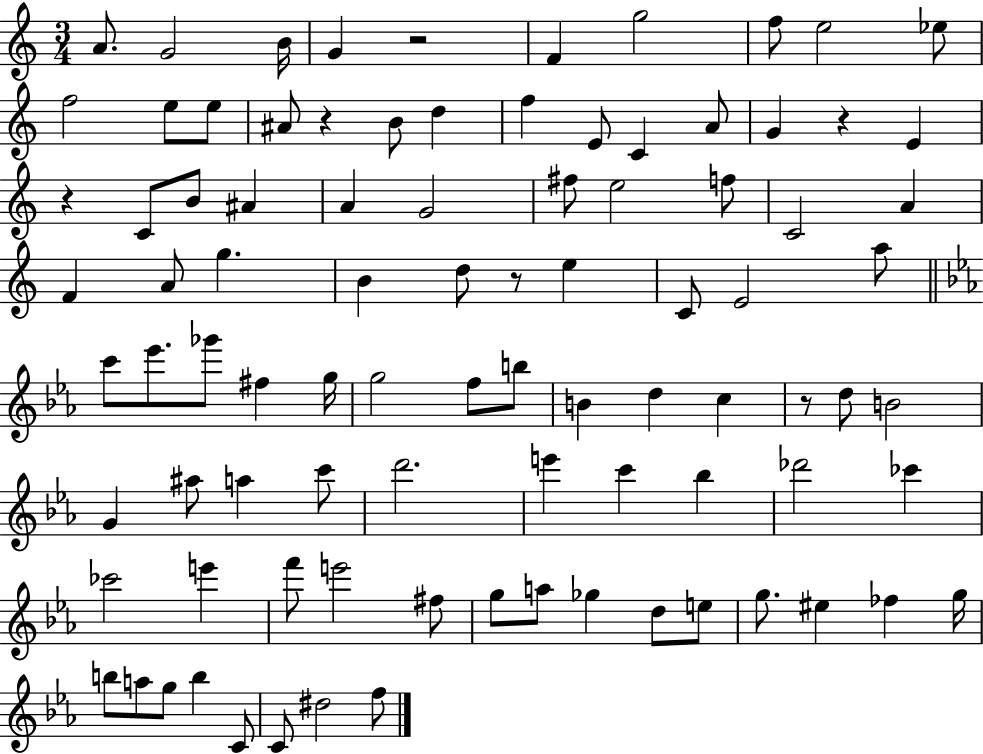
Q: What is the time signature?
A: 3/4